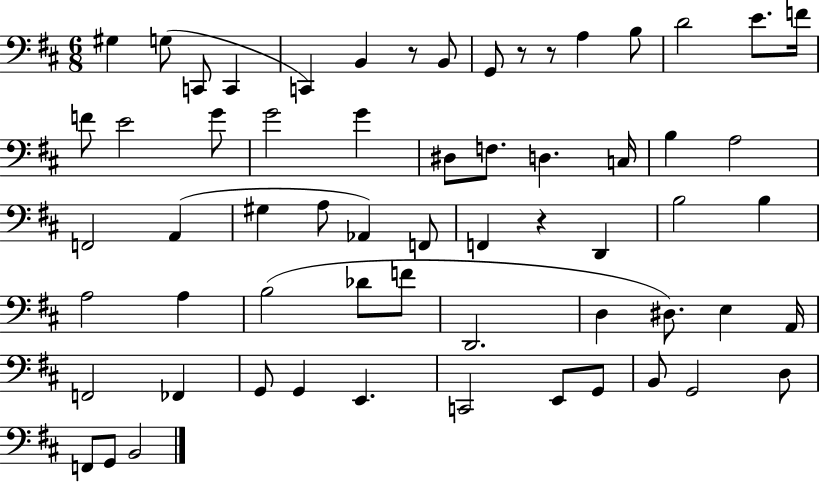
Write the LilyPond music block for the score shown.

{
  \clef bass
  \numericTimeSignature
  \time 6/8
  \key d \major
  gis4 g8( c,8 c,4 | c,4) b,4 r8 b,8 | g,8 r8 r8 a4 b8 | d'2 e'8. f'16 | \break f'8 e'2 g'8 | g'2 g'4 | dis8 f8. d4. c16 | b4 a2 | \break f,2 a,4( | gis4 a8 aes,4) f,8 | f,4 r4 d,4 | b2 b4 | \break a2 a4 | b2( des'8 f'8 | d,2. | d4 dis8.) e4 a,16 | \break f,2 fes,4 | g,8 g,4 e,4. | c,2 e,8 g,8 | b,8 g,2 d8 | \break f,8 g,8 b,2 | \bar "|."
}